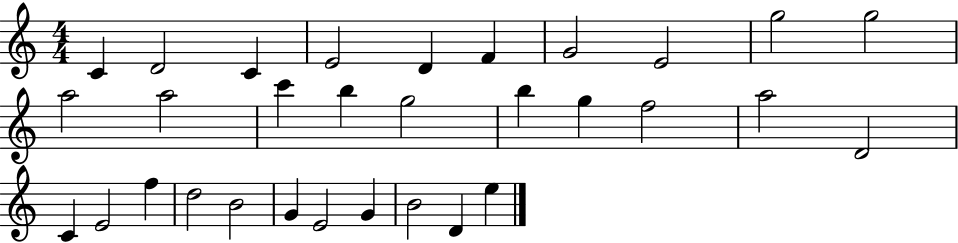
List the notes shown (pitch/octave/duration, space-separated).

C4/q D4/h C4/q E4/h D4/q F4/q G4/h E4/h G5/h G5/h A5/h A5/h C6/q B5/q G5/h B5/q G5/q F5/h A5/h D4/h C4/q E4/h F5/q D5/h B4/h G4/q E4/h G4/q B4/h D4/q E5/q